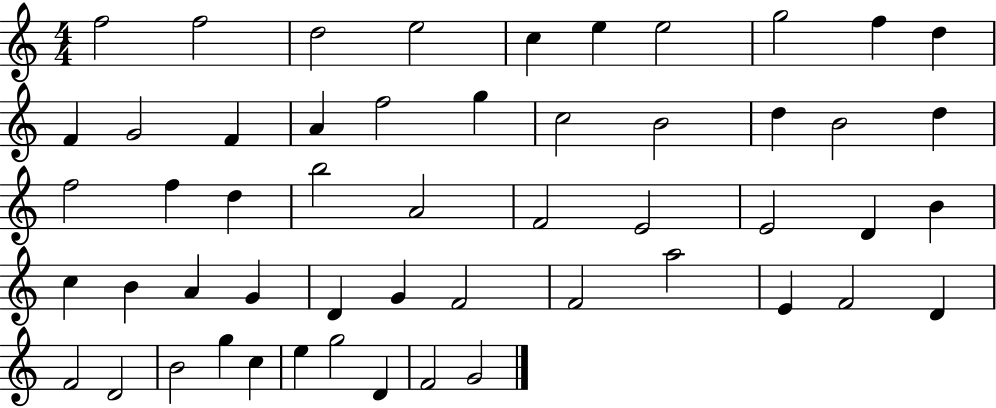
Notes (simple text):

F5/h F5/h D5/h E5/h C5/q E5/q E5/h G5/h F5/q D5/q F4/q G4/h F4/q A4/q F5/h G5/q C5/h B4/h D5/q B4/h D5/q F5/h F5/q D5/q B5/h A4/h F4/h E4/h E4/h D4/q B4/q C5/q B4/q A4/q G4/q D4/q G4/q F4/h F4/h A5/h E4/q F4/h D4/q F4/h D4/h B4/h G5/q C5/q E5/q G5/h D4/q F4/h G4/h